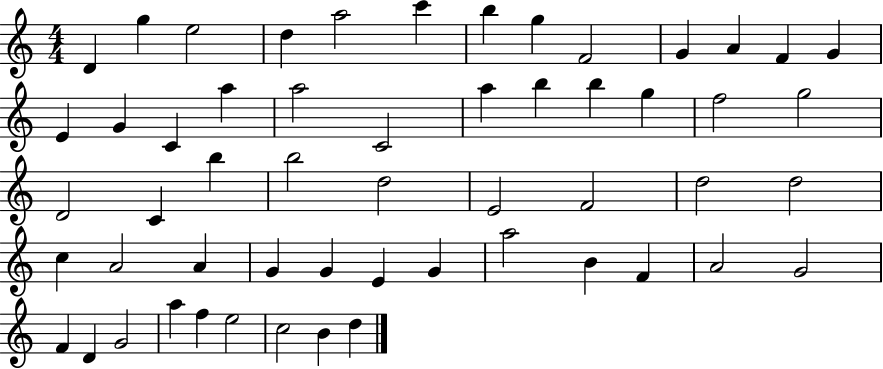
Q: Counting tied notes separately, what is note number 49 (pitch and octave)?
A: G4